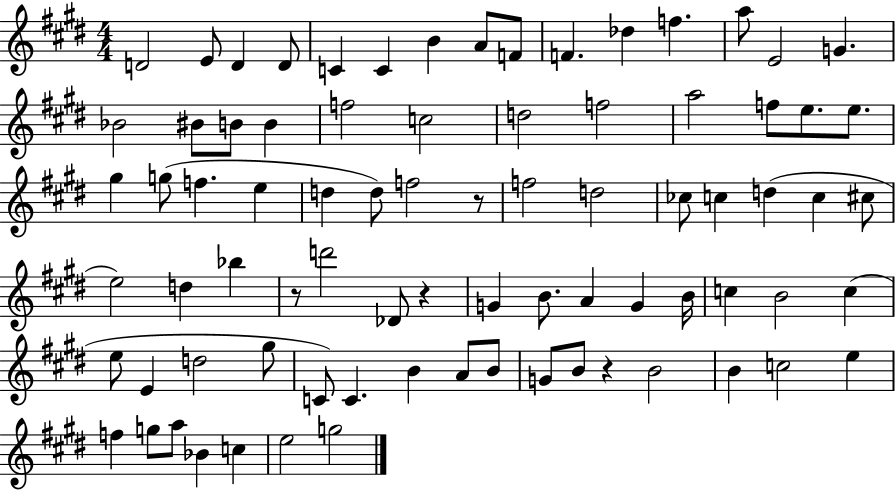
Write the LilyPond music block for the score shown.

{
  \clef treble
  \numericTimeSignature
  \time 4/4
  \key e \major
  d'2 e'8 d'4 d'8 | c'4 c'4 b'4 a'8 f'8 | f'4. des''4 f''4. | a''8 e'2 g'4. | \break bes'2 bis'8 b'8 b'4 | f''2 c''2 | d''2 f''2 | a''2 f''8 e''8. e''8. | \break gis''4 g''8( f''4. e''4 | d''4 d''8) f''2 r8 | f''2 d''2 | ces''8 c''4 d''4( c''4 cis''8 | \break e''2) d''4 bes''4 | r8 d'''2 des'8 r4 | g'4 b'8. a'4 g'4 b'16 | c''4 b'2 c''4( | \break e''8 e'4 d''2 gis''8 | c'8) c'4. b'4 a'8 b'8 | g'8 b'8 r4 b'2 | b'4 c''2 e''4 | \break f''4 g''8 a''8 bes'4 c''4 | e''2 g''2 | \bar "|."
}